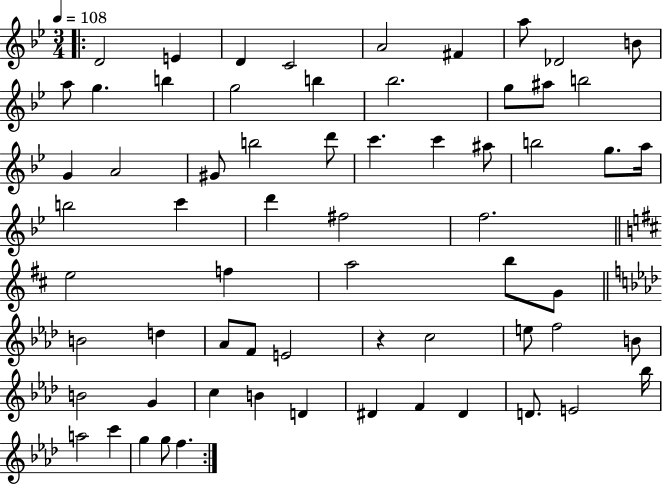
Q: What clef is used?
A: treble